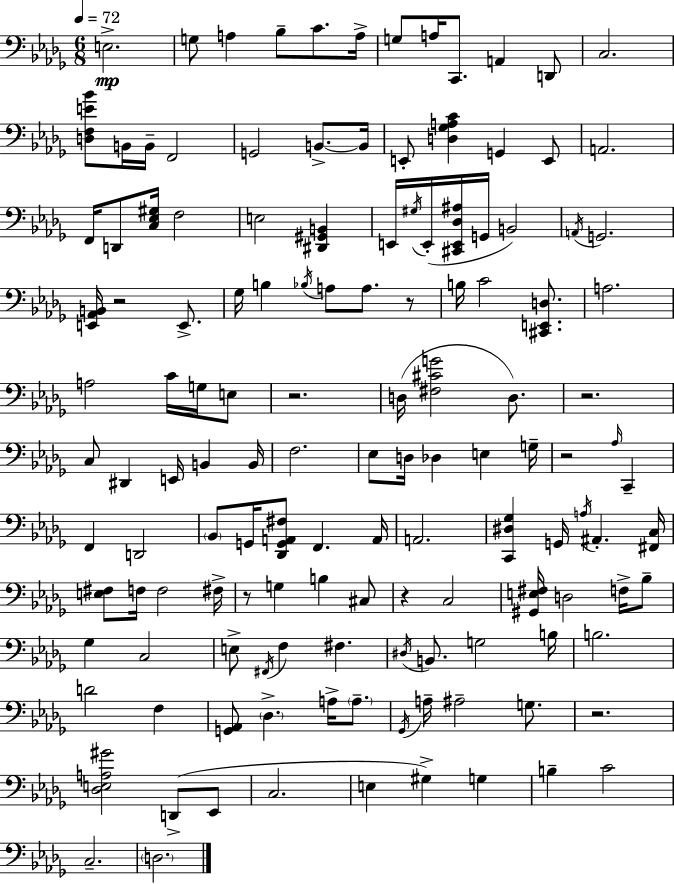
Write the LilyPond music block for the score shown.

{
  \clef bass
  \numericTimeSignature
  \time 6/8
  \key bes \minor
  \tempo 4 = 72
  e2.->\mp | g8 a4 bes8-- c'8. a16-> | g8 a16 c,8. a,4 d,8 | c2. | \break <d f e' bes'>8 b,16 b,16-- f,2 | g,2 b,8.->~ b,16 | e,8-. <d ges a c'>4 g,4 e,8 | a,2. | \break f,16 d,8 <c ees gis>16 f2 | e2 <dis, gis, b,>4 | e,16 \acciaccatura { gis16 }( e,16-. <cis, e, des ais>16 g,16 b,2) | \acciaccatura { a,16 } g,2. | \break <e, aes, b,>16 r2 e,8.-> | ges16 b4 \acciaccatura { bes16 } a8 a8. r8 | b16 c'2 <cis, e, d>8. | a2. | \break a2 c'16 g16 e8 | r2. | d16( <fis cis' g'>2 d8.) | r2. | \break c8 dis,4 e,16 b,4 b,16 | f2. | ees8 d16 des4 e4 g16-- | r2 \grace { aes16 } c,4-- | \break f,4 d,2 | \parenthesize bes,8 g,16 <des, g, a, fis>8 f,4. a,16 | a,2. | <c, dis ges>4 g,16 \acciaccatura { a16 } ais,4.-. <fis, c>16 | \break <e fis>8 f16 f2 fis16-> | r8 g4 b4 cis8 | r4 c2 | <gis, e fis>16 d2 f16-> bes8-- | \break ges4 c2 | e8-> \acciaccatura { fis,16 } f4 fis4. | \acciaccatura { dis16 } b,8. g2 b16 | b2. | \break d'2 f4 | <g, aes,>8 \parenthesize des4.-> a16-> \parenthesize a8.-- | \acciaccatura { ges,16 } a16-- ais2-- g8. | r2. | \break <des e a gis'>2 d,8->( ees,8 | c2. | e4 gis4->) g4 | b4-- c'2 | \break c2.-- | \parenthesize d2. | \bar "|."
}